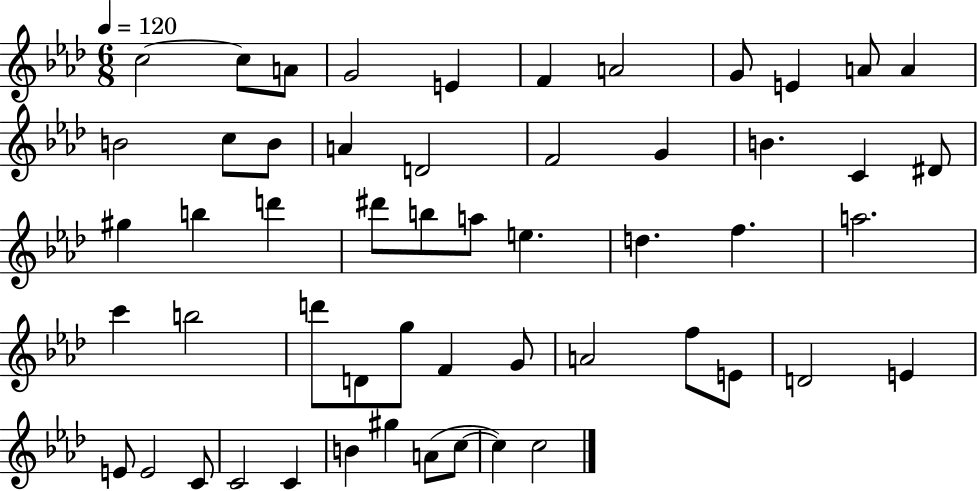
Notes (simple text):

C5/h C5/e A4/e G4/h E4/q F4/q A4/h G4/e E4/q A4/e A4/q B4/h C5/e B4/e A4/q D4/h F4/h G4/q B4/q. C4/q D#4/e G#5/q B5/q D6/q D#6/e B5/e A5/e E5/q. D5/q. F5/q. A5/h. C6/q B5/h D6/e D4/e G5/e F4/q G4/e A4/h F5/e E4/e D4/h E4/q E4/e E4/h C4/e C4/h C4/q B4/q G#5/q A4/e C5/e C5/q C5/h